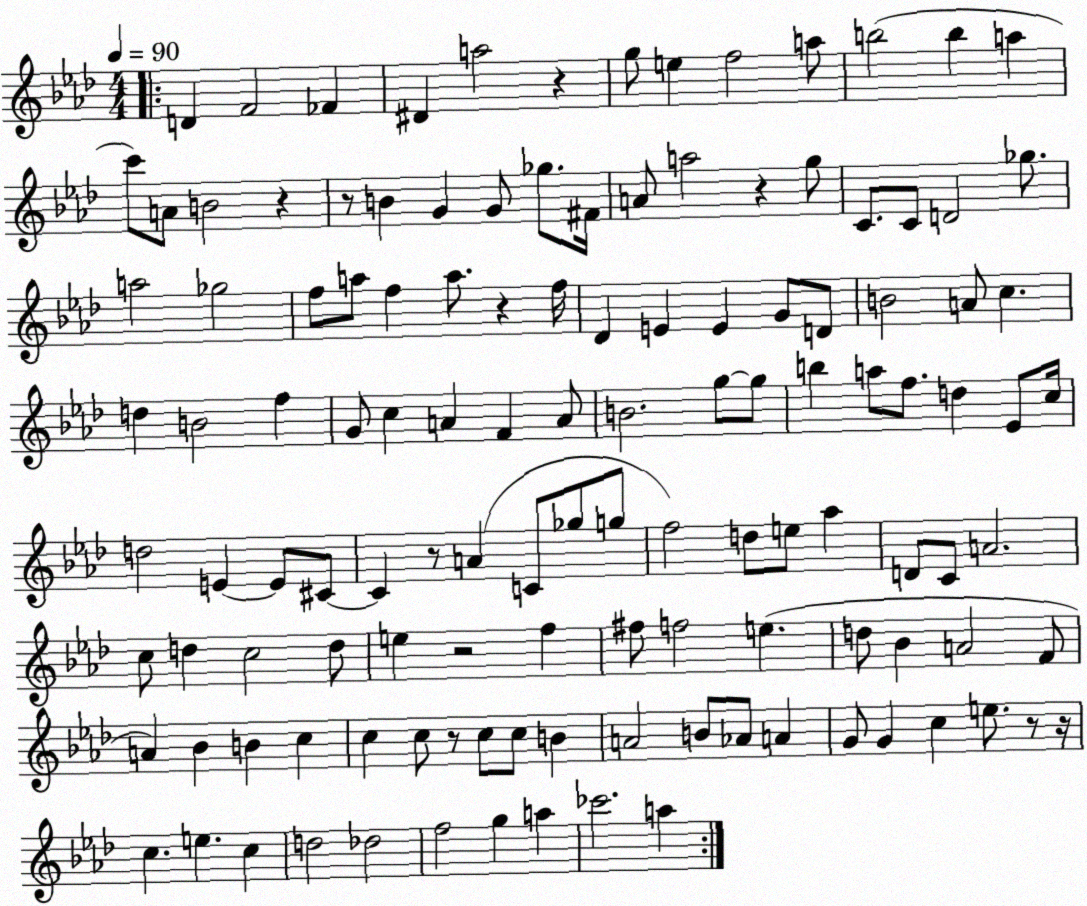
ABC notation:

X:1
T:
M:4/4
L:1/8
Q:1/4=90
K:Ab
|: =D2 F4 _F2 | ^D2 =a4 z2 | g =e2 f4 =a | (=b4 =b2 =a2 |
c') =A =B4 z2 | z =B2 G2 G _g3/2 ^F/2 | =A =a4 z2 g | C3/2 C =D4 _g3/2 |
=a4 _g4 | f =a f2 =a3/2 z2 f/2 | D2 =E2 =E2 G =D | =B4 =A c3 |
=d2 =B4 f2 | G c2 =A2 F2 =A | =B6 g- g | =b2 =a f3/2 =d2 E c/2 |
=d4 =E2- =E ^C- | ^C2 z (=A2 =C _g =g | f4) =d =e a2 | =D C =A6 |
c =d2 c4 =d | =e2 z4 f2 | ^f =f4 (=e3 | =d B2 =A4 F |
=A2) B2 =B2 c2 | c2 c z c c =B2 | =A4 =B _A =A2 | G G2 c2 =e3/2 z z/2 |
c3 =e3 c2 | =d4 _d4 | f4 g2 =a2 | _c'6 =a2 :|